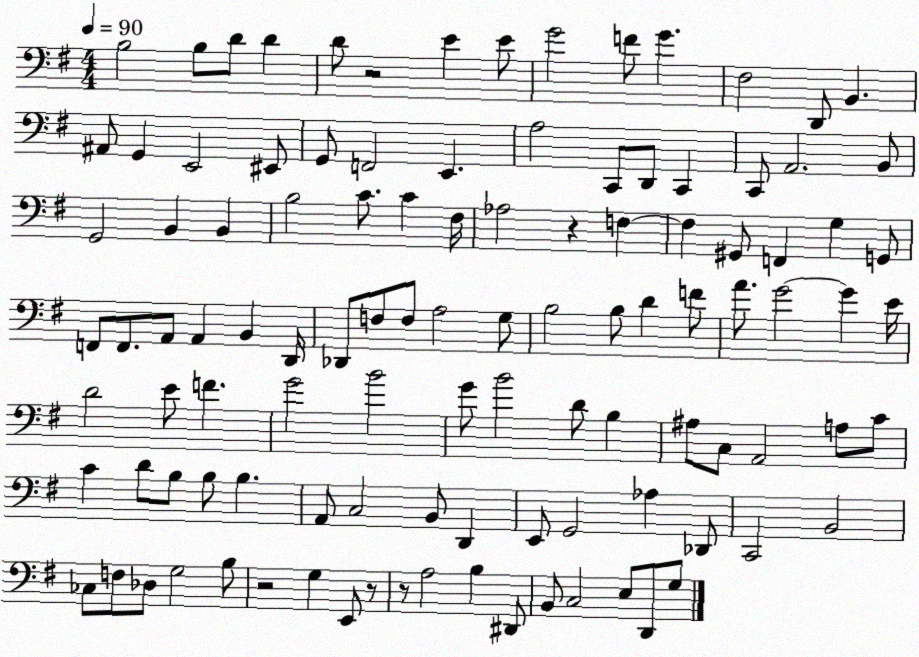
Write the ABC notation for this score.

X:1
T:
M:4/4
L:1/8
Q:1/4=90
K:G clef=bass
B,4 B, D D2 | D z4 E2 E | G4 =F G3 | F,4 D,, B,,3 |
^A,, G,,2 E,,4 ^E,, | G,, =F,,4 E,,3 | A,4 C,, D,, C,,2 | C,, A,,6 B,, |
G,,4 B,,2 B,,2 | B,4 C3/2 C2 F,/2 | _A,4 z2 =F,2- | =F,2 ^G,, =F,,2 =G,2 =G,, |
=F,, =F,,3/2 A,, A,,2 B,,2 D,,/2 | _D,, =F, =F, A,4 G, | B,4 B, D2 =F | A3/2 G4- G2 E/2 |
D4 E =F3 | G4 B4 | G B4 D B,2 | ^A, C, =A,,4 =A, C |
C2 D B, B, B,3 | A,, C,4 B,, D,,2 | E,, G,,4 _A,2 _D,, | C,,4 B,,4 |
_C, =F, _D, G,4 B, | z4 G,2 E,, z | z A,4 B,2 ^D,, | B,, C,4 E, D,, G, |]